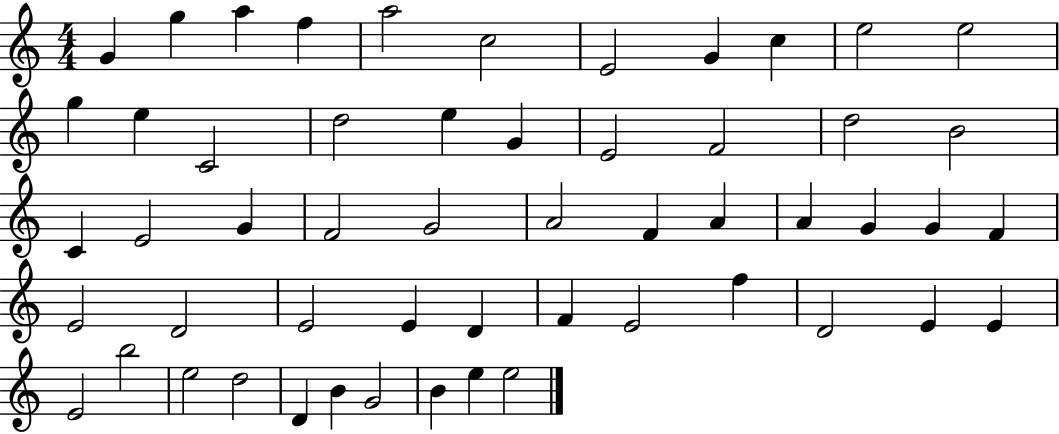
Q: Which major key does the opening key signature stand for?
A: C major